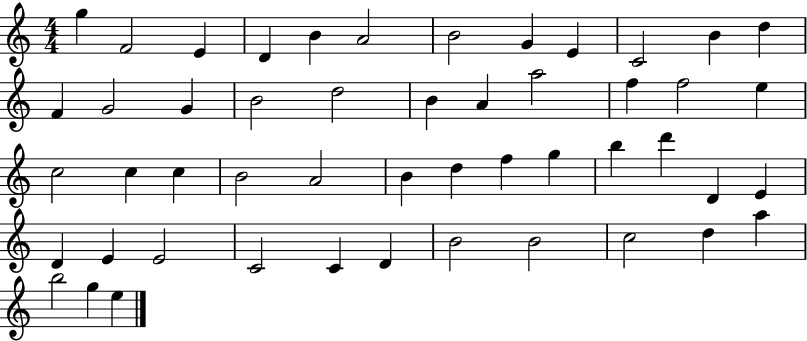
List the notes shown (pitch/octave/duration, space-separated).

G5/q F4/h E4/q D4/q B4/q A4/h B4/h G4/q E4/q C4/h B4/q D5/q F4/q G4/h G4/q B4/h D5/h B4/q A4/q A5/h F5/q F5/h E5/q C5/h C5/q C5/q B4/h A4/h B4/q D5/q F5/q G5/q B5/q D6/q D4/q E4/q D4/q E4/q E4/h C4/h C4/q D4/q B4/h B4/h C5/h D5/q A5/q B5/h G5/q E5/q